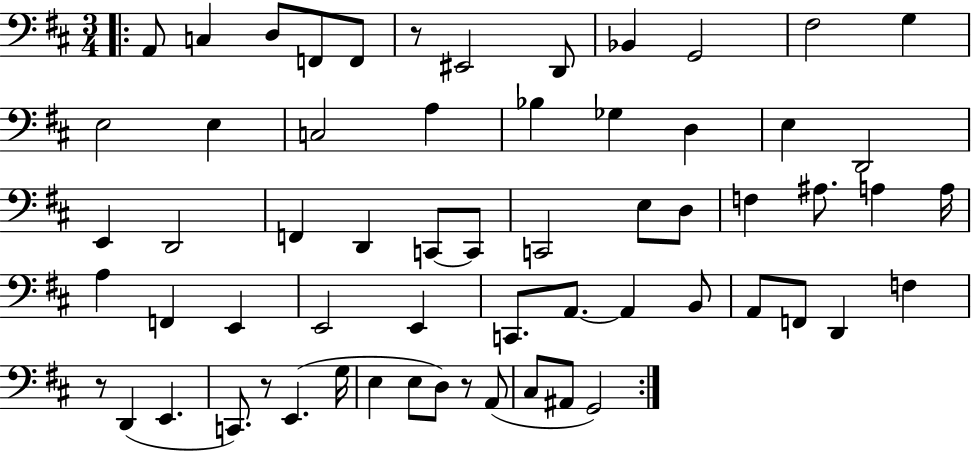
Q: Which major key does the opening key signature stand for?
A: D major